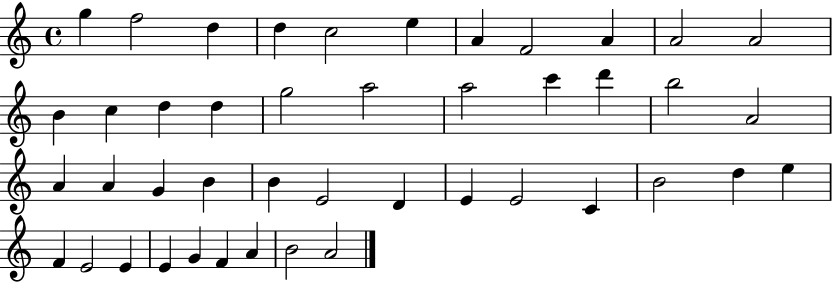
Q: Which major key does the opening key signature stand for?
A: C major